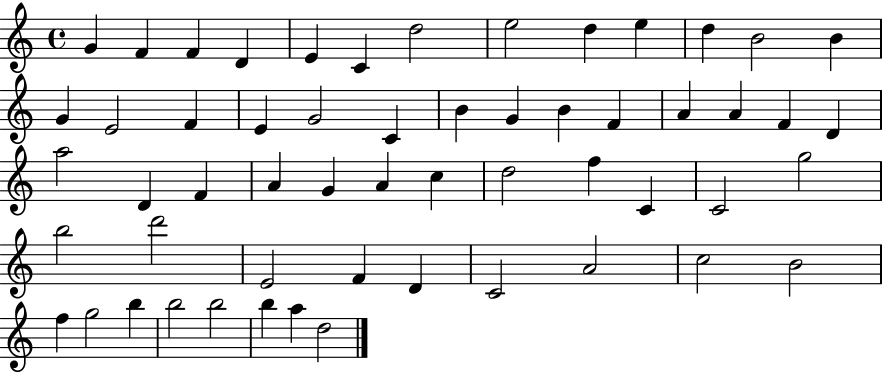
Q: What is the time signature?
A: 4/4